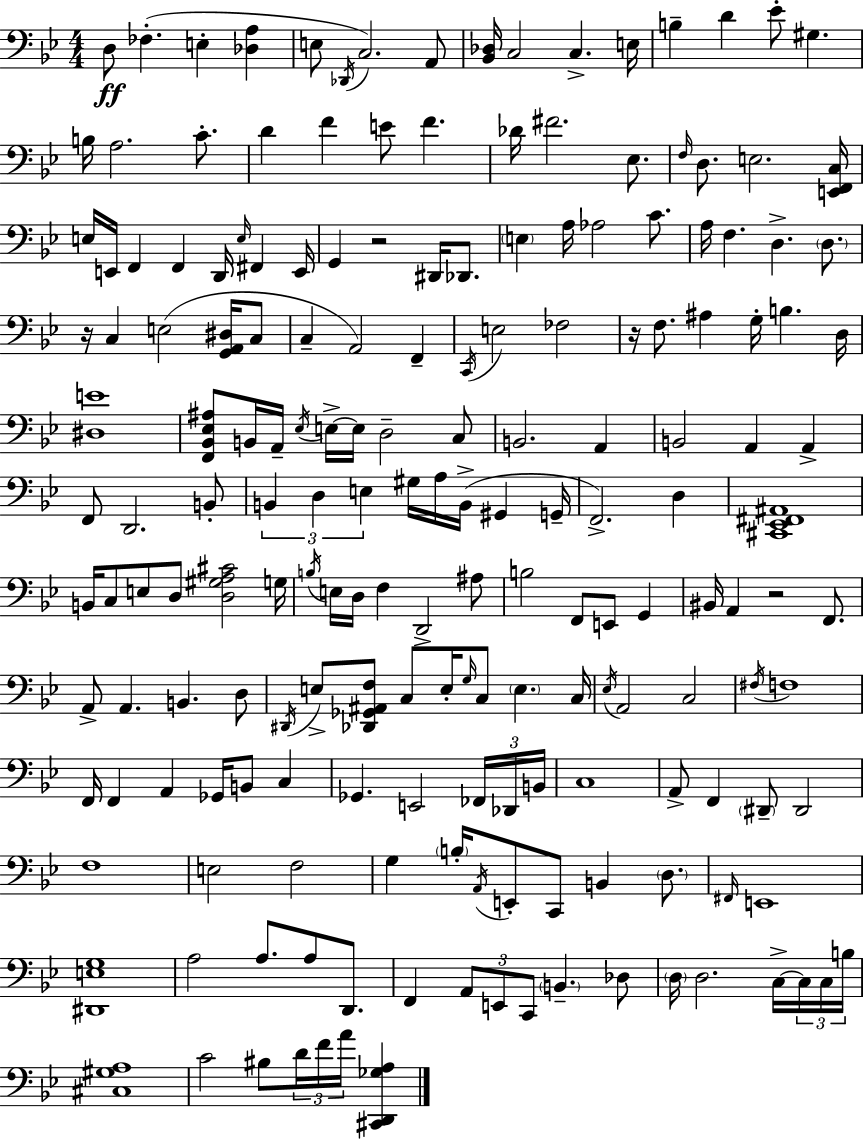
X:1
T:
M:4/4
L:1/8
K:Gm clef=bass
!ff!D, (._F,3 .=E,2 [_D,A,]2 | =E, {/_D,,/2} C,6) A,, | [B,,_D,]/2 C,4 !accent!C,3 =E,/2 | !tenuto!=B,2 D2 .E ^G,3 |
=B,/2 A,6 .C3/2 | D2 F2 =E F3 | _D/2 ^F6 E,3/2 | {F,/2} D,3/2 =E,6 [=E,,F,,C,]/2 |
=E,/2 =E,,/2 F,,2 F,,2 D,,/2 {=E,/2} ^F,,2 =E,,/2 | G,,2 z4 ^D,,/2 _D,,3/2 | =E,2 A,/2 _A,4 C3/2 | A,/2 F,3 !accent!D,3 D,3/2 |
z/2 C,2 (=E,4 [G,,A,,^D,]/2 C, | !tenuto!C,2 A,,4) !tenuto!F,,2 | {/C,,/2} =E,4 _F,4 | z/2 F,3/2 ^A,2 .G,/2 =B,3 D,/2 |
[^D,=E]8 | [F,,B,,E,^A,] =B,,/2 !tenuto!=A,,/2 {/E,/2} !accent!=E,/2- =E,/2 !tenuto!D,4 C, | =B,,6 A,,2 | =B,,4 A,,2 !accent!A,,2 |
F,, D,,6 .=B,, | (3=B,,2 D,2 =E,2 ^G,/2 A,/2 (!accent!=B,,/2 ^G,,2 !tenuto!=G,,/2 | !accent!F,,6) D,2 | [^C,,E,,^F,,^A,,]8 |
=B,,/2 C, =E, D, [D,^G,A,^C]4 =G,/2 | {/=B,/2} =E,/2 D,/2 F,2 !accent!D,,4 ^A, | =B,4 F,, =E,, G,,2 | ^B,,/2 A,,2 z4 F,,3/2 |
!accent!A,, A,,3 =B,,3 D, | {/^D,,/2} !accent!=E, [_D,,_G,,^A,,F,] C, .=E,/2 {=G,/2} C, =E,3 C,/2 | {/E,/2} A,,4 C,4 | {/^F,/2} =F,8 |
F,,/2 F,,2 A,,2 _G,,/2 =B,, C,2 | _G,,3 =E,,4 (3_F,,/2 _D,,/2 =B,,/2 | C,8 | !accent!A,, F,,2 !tenuto!^D,, ^D,,4 |
F,8 | =E,4 F,4 | G,2 .=B,/2 {/A,,/2} .=E,, C,, =B,,2 D,3/2 | {^F,,/2} =E,,8 |
[^D,,=E,G,]8 | A,4 A,3/2 A, D,,3/2 | F,,2 (3A,, =E,, C,, !tenuto!=B,,3 _D, | D,/2 D,6 !accent!C,/2- (3C,/2 C,/2 =B,/2 |
[^C,^G,A,]8 | C4 ^B, (3D/2 F/2 A/2 [^C,,D,,_G,A,]2 |]